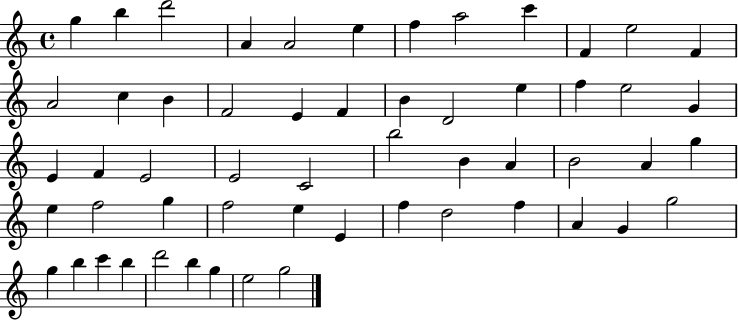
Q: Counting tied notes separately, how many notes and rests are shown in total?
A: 56